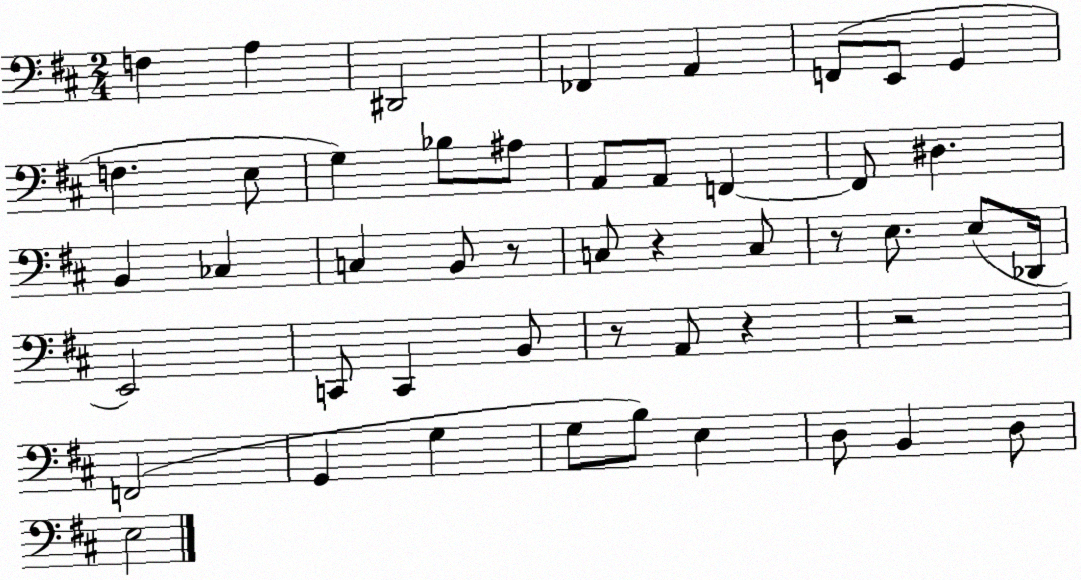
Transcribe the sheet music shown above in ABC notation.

X:1
T:
M:2/4
L:1/8
K:D clef=bass
=F,2 A,2 | ^D,,4 | _F,,2 A,,2 | (=F,, E,, G,,2 |
=F,3 E, | G,2) _B, ^A, | A,, A,, =F,,2- | =F,, ^D,3 |
B,,2 _C,2 | =C,2 B,, z | =C, z2 =C, | z E,3/2 (E, _D,,/2 |
E,,4) | =C,, =C,,2 B,, | z A,, z2 | z4 |
(=F,,4 | G,,2 G,2 | G, B,) E,2 | D, B,,2 D, |
E,4 |]